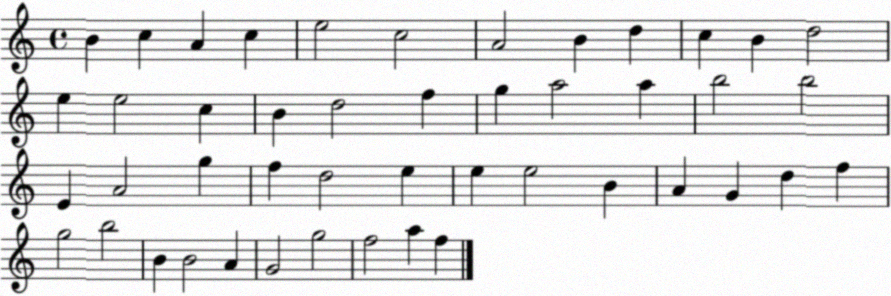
X:1
T:
M:C
L:1/8
K:C
B2 c2 A2 c2 | e4 c4 | A4 B2 d2 | c2 B2 d4 |
e2 e4 c2 | B2 d4 f2 | g2 a4 a2 | b4 b4 |
E2 A4 g2 | f2 d4 e2 | e2 e4 B2 | A2 G2 d2 f2 |
g4 b4 | B2 B4 A2 | G4 g4 | f4 a2 f2 |]